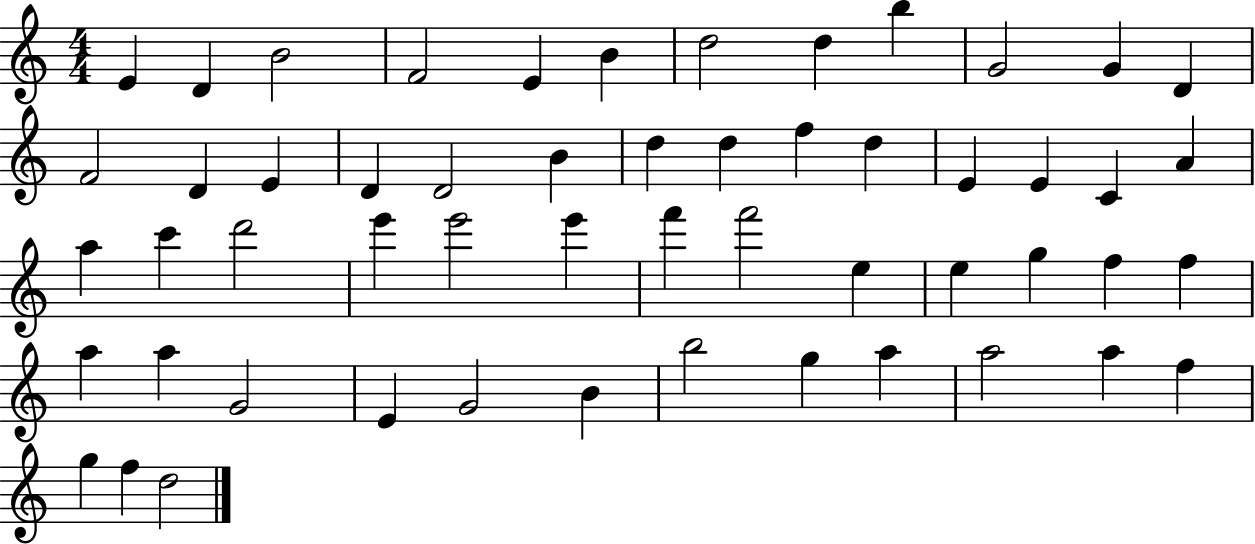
{
  \clef treble
  \numericTimeSignature
  \time 4/4
  \key c \major
  e'4 d'4 b'2 | f'2 e'4 b'4 | d''2 d''4 b''4 | g'2 g'4 d'4 | \break f'2 d'4 e'4 | d'4 d'2 b'4 | d''4 d''4 f''4 d''4 | e'4 e'4 c'4 a'4 | \break a''4 c'''4 d'''2 | e'''4 e'''2 e'''4 | f'''4 f'''2 e''4 | e''4 g''4 f''4 f''4 | \break a''4 a''4 g'2 | e'4 g'2 b'4 | b''2 g''4 a''4 | a''2 a''4 f''4 | \break g''4 f''4 d''2 | \bar "|."
}